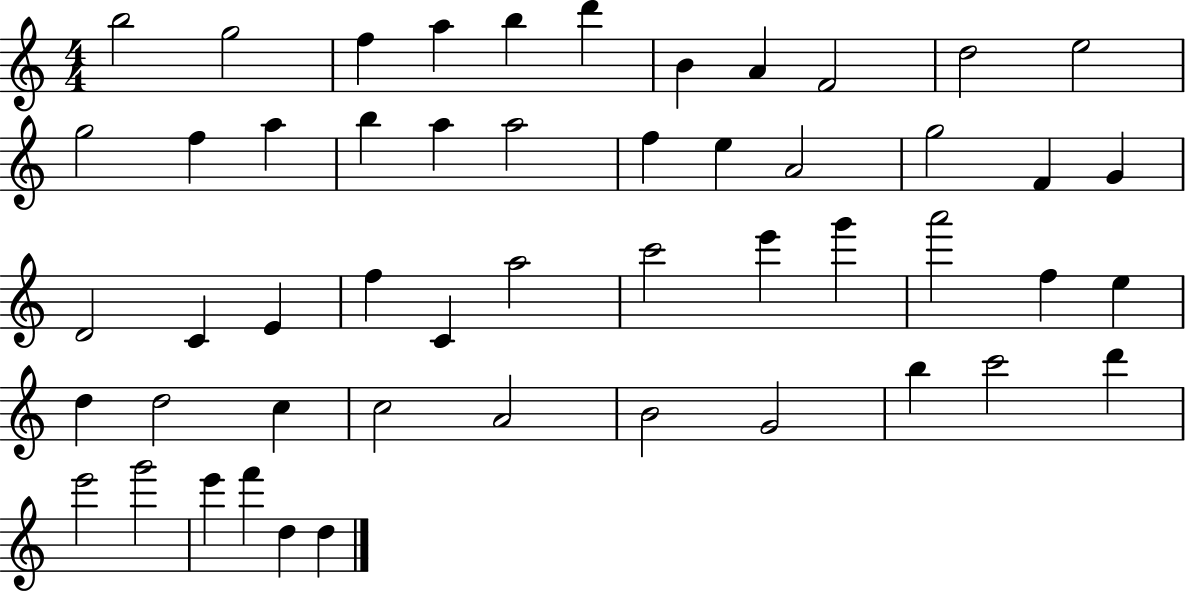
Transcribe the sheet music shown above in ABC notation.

X:1
T:
M:4/4
L:1/8
K:C
b4 g4 | f2 a2 b2 d'2 | B2 A2 F4 | d4 e4 |
g4 f2 a2 | b2 a2 a4 | f2 e2 A4 | g4 F2 G2 |
D4 C2 E2 | f2 C2 a4 | c'4 e'2 g'2 | a'4 f2 e2 |
d2 d4 c2 | c4 A4 | B4 G4 | b2 c'4 d'2 |
e'4 g'4 | e'2 f'2 d2 d2 |]